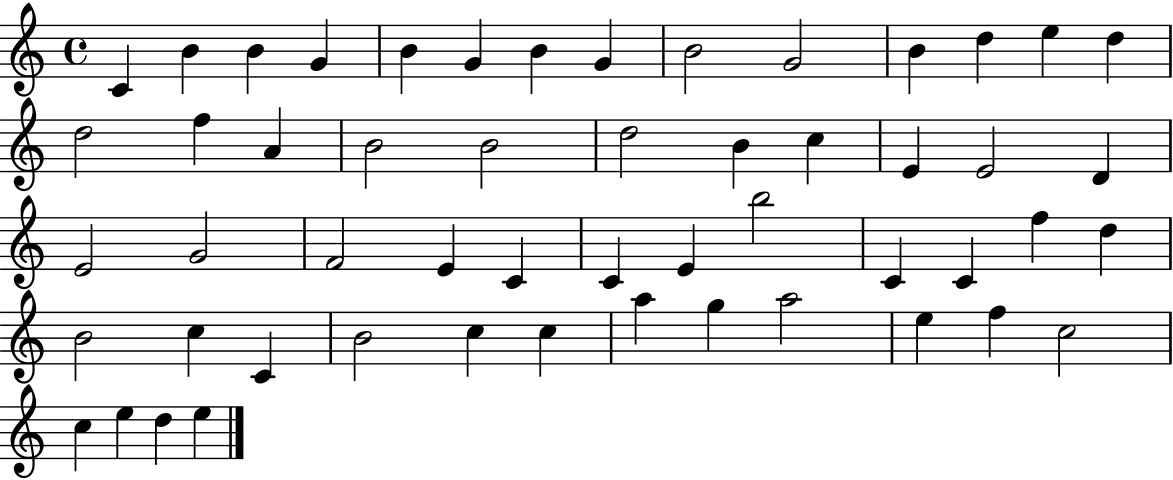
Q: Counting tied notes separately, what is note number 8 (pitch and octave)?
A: G4